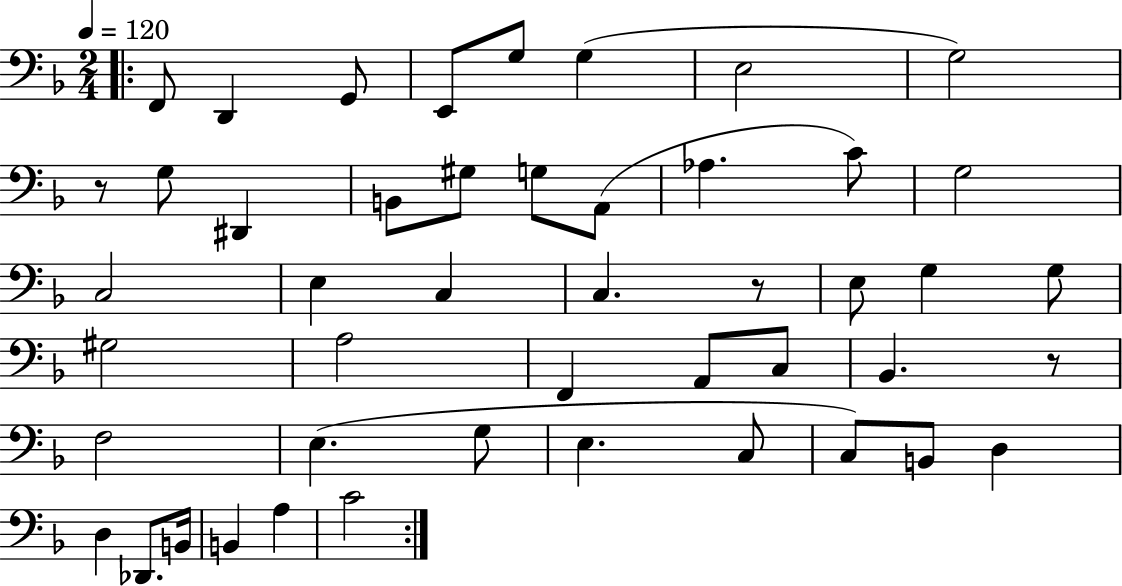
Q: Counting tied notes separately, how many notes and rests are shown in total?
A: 47